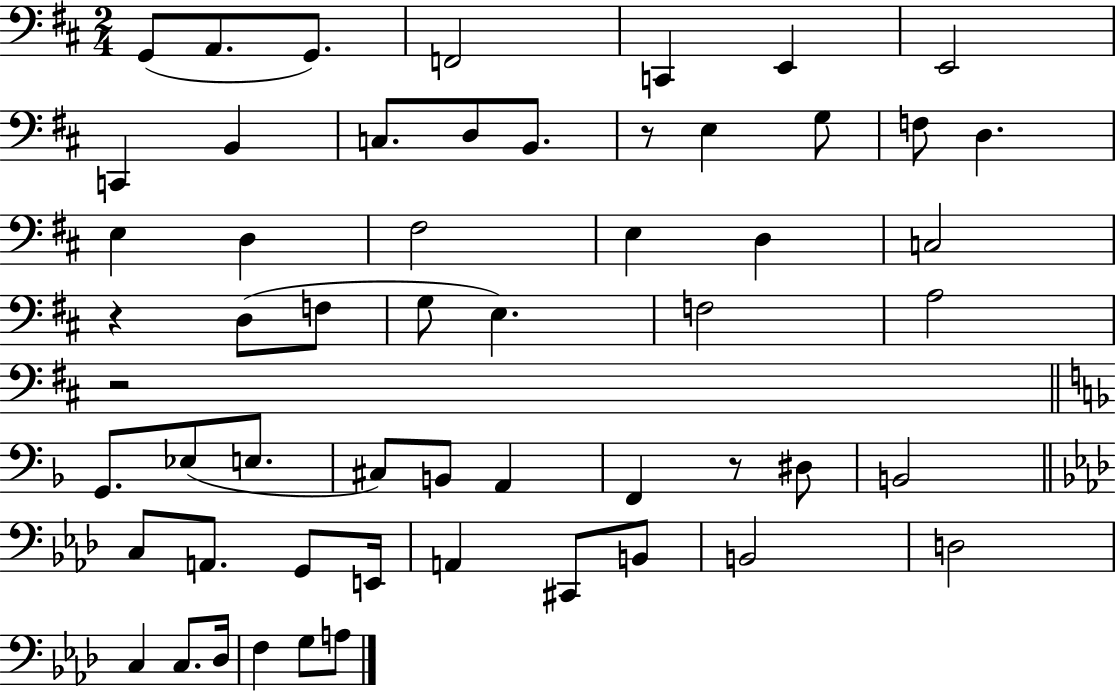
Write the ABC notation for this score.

X:1
T:
M:2/4
L:1/8
K:D clef=bass
(G,, A,,3/2 G,,3/2) | =F,,4 | =C,,2 E,,2 | E,,4 |
=C,,2 B,,2 | =C,3/2 D, B,,3/2 | z E,2 G, | =F, D,3 |
E,2 D,2 | F,4 | E,2 D,2 | =C,4 |
z2 (D, =F, | G, E,3) | =F,4 | A,4 |
z4 ||
K:F clef=bass
G,,3/2 (_E, =E,3/2 | ^C,) =B,, A,,2 | F,,2 z ^D, | =B,,4 ||
K:Fm clef=bass
C, =A,,3/2 G,, =E,,/2 | =A,,2 ^C,, =B,, | =B,,4 | =D,4 |
C,2 C,3/2 D,/2 | F,2 G, =A, |]